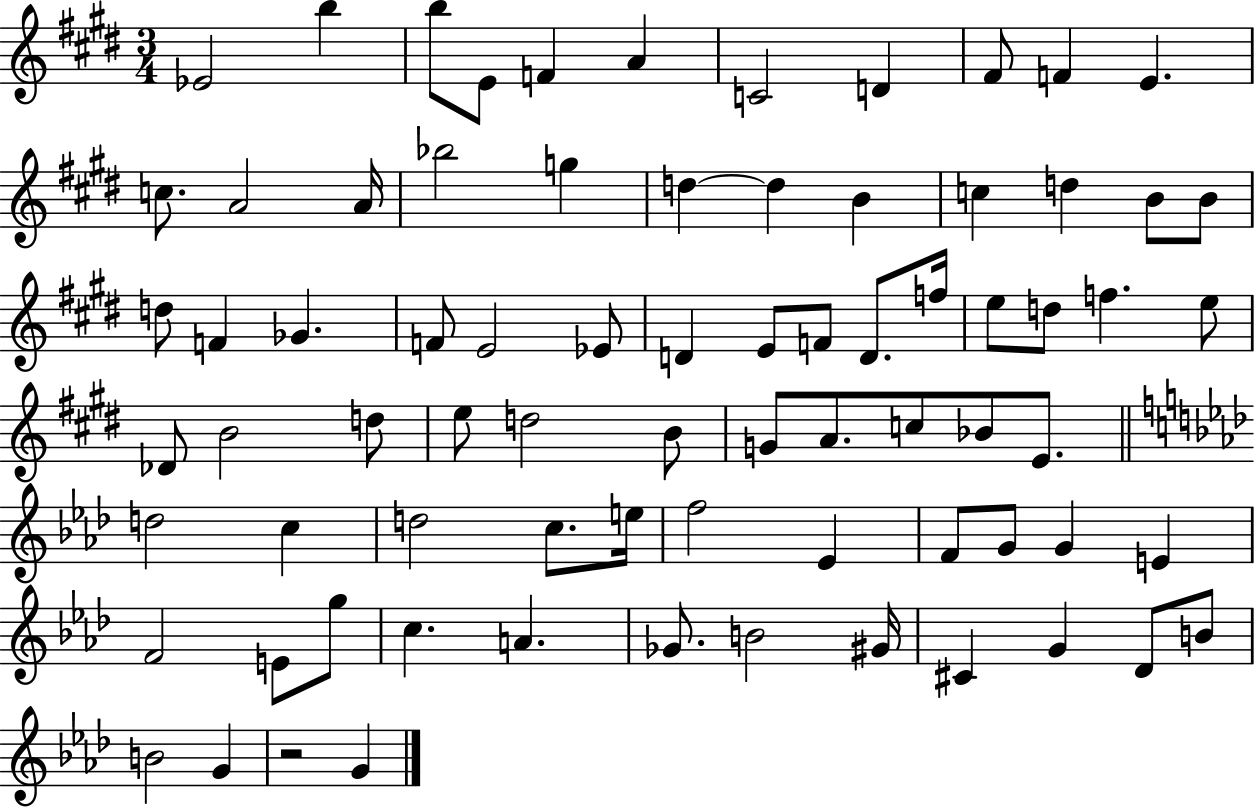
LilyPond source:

{
  \clef treble
  \numericTimeSignature
  \time 3/4
  \key e \major
  ees'2 b''4 | b''8 e'8 f'4 a'4 | c'2 d'4 | fis'8 f'4 e'4. | \break c''8. a'2 a'16 | bes''2 g''4 | d''4~ d''4 b'4 | c''4 d''4 b'8 b'8 | \break d''8 f'4 ges'4. | f'8 e'2 ees'8 | d'4 e'8 f'8 d'8. f''16 | e''8 d''8 f''4. e''8 | \break des'8 b'2 d''8 | e''8 d''2 b'8 | g'8 a'8. c''8 bes'8 e'8. | \bar "||" \break \key aes \major d''2 c''4 | d''2 c''8. e''16 | f''2 ees'4 | f'8 g'8 g'4 e'4 | \break f'2 e'8 g''8 | c''4. a'4. | ges'8. b'2 gis'16 | cis'4 g'4 des'8 b'8 | \break b'2 g'4 | r2 g'4 | \bar "|."
}